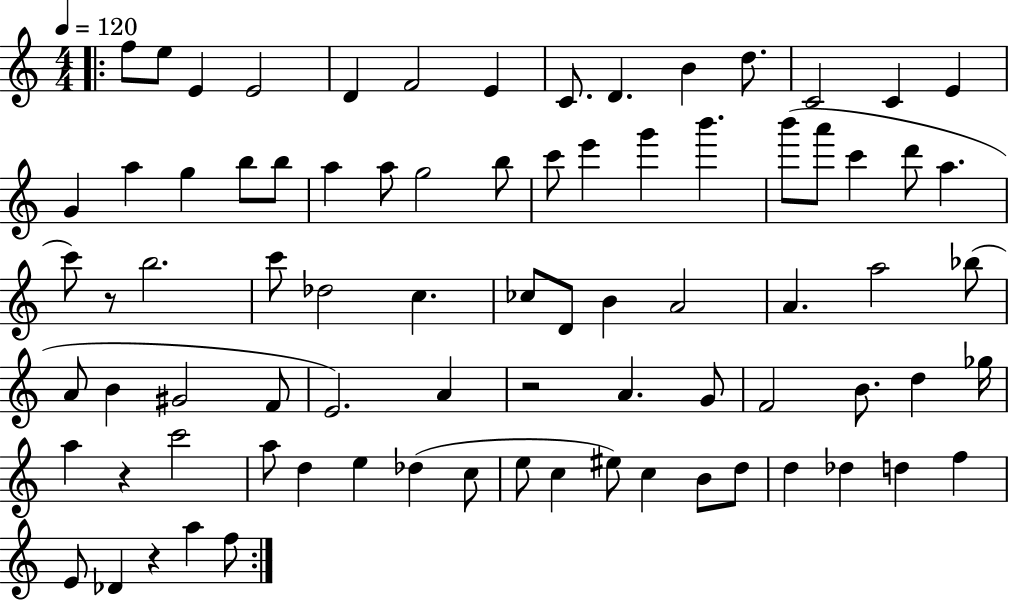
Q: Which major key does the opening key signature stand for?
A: C major